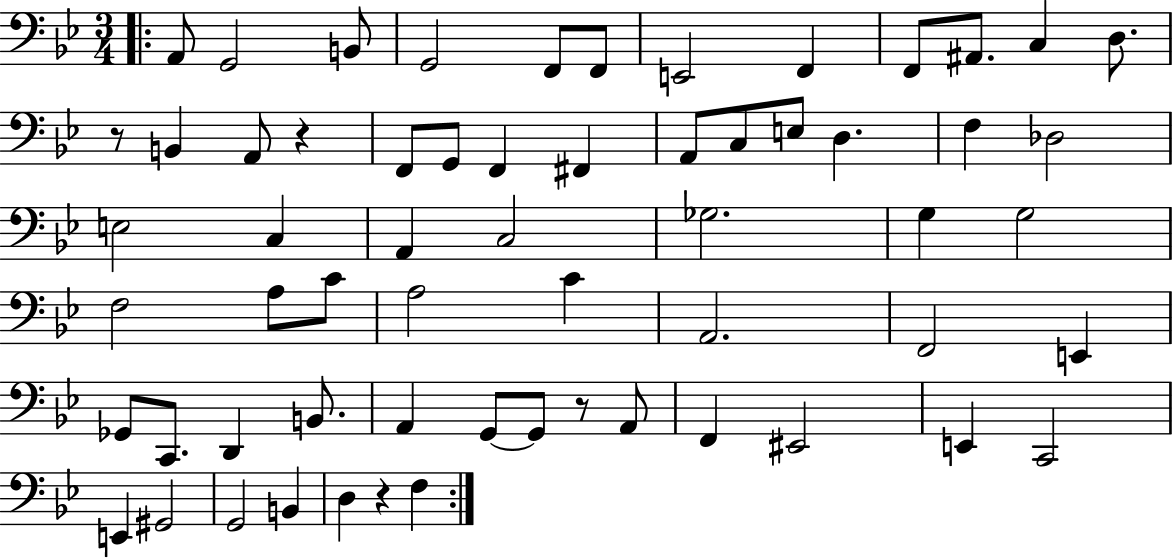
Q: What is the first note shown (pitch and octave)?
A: A2